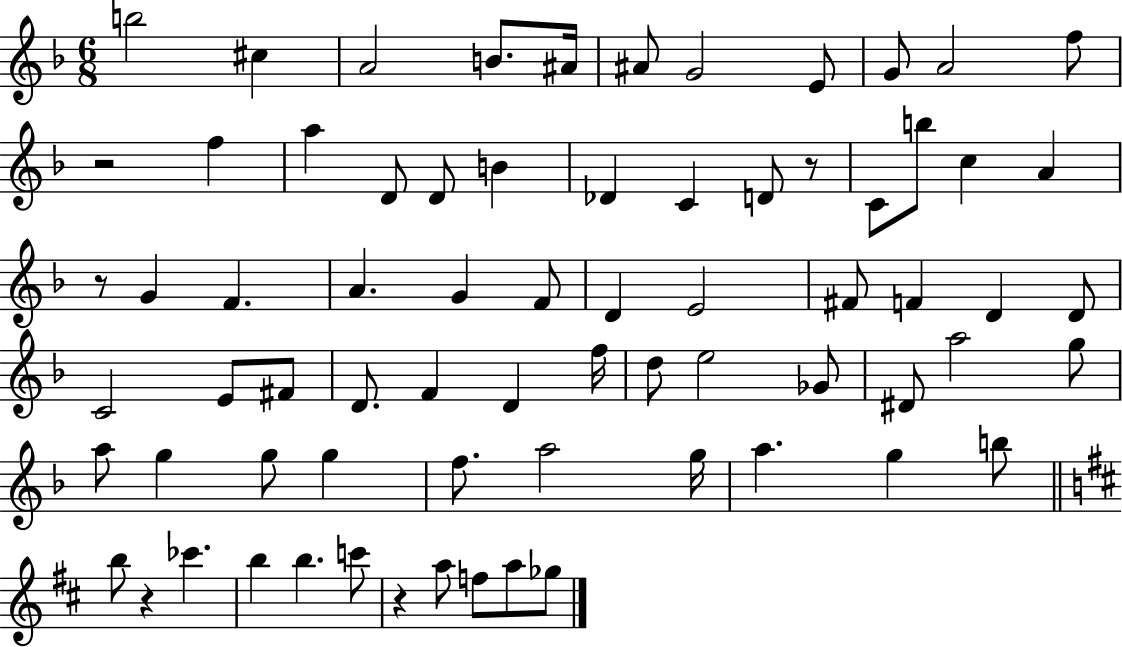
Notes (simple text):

B5/h C#5/q A4/h B4/e. A#4/s A#4/e G4/h E4/e G4/e A4/h F5/e R/h F5/q A5/q D4/e D4/e B4/q Db4/q C4/q D4/e R/e C4/e B5/e C5/q A4/q R/e G4/q F4/q. A4/q. G4/q F4/e D4/q E4/h F#4/e F4/q D4/q D4/e C4/h E4/e F#4/e D4/e. F4/q D4/q F5/s D5/e E5/h Gb4/e D#4/e A5/h G5/e A5/e G5/q G5/e G5/q F5/e. A5/h G5/s A5/q. G5/q B5/e B5/e R/q Cb6/q. B5/q B5/q. C6/e R/q A5/e F5/e A5/e Gb5/e